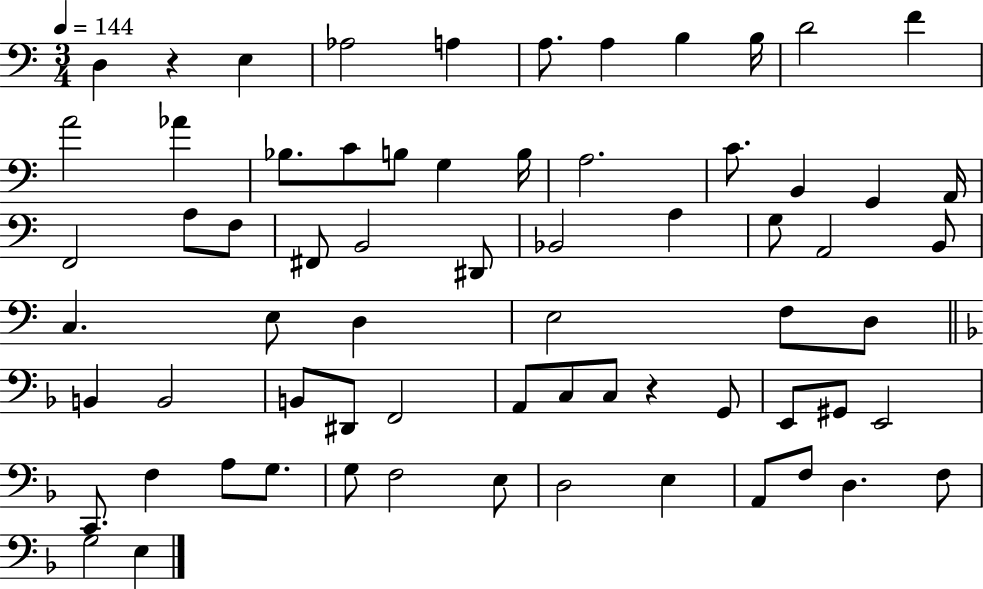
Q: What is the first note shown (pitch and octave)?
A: D3